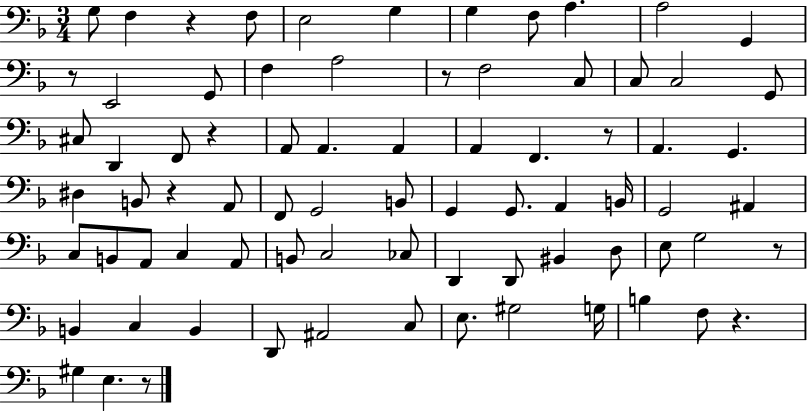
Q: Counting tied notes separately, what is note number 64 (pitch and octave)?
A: G3